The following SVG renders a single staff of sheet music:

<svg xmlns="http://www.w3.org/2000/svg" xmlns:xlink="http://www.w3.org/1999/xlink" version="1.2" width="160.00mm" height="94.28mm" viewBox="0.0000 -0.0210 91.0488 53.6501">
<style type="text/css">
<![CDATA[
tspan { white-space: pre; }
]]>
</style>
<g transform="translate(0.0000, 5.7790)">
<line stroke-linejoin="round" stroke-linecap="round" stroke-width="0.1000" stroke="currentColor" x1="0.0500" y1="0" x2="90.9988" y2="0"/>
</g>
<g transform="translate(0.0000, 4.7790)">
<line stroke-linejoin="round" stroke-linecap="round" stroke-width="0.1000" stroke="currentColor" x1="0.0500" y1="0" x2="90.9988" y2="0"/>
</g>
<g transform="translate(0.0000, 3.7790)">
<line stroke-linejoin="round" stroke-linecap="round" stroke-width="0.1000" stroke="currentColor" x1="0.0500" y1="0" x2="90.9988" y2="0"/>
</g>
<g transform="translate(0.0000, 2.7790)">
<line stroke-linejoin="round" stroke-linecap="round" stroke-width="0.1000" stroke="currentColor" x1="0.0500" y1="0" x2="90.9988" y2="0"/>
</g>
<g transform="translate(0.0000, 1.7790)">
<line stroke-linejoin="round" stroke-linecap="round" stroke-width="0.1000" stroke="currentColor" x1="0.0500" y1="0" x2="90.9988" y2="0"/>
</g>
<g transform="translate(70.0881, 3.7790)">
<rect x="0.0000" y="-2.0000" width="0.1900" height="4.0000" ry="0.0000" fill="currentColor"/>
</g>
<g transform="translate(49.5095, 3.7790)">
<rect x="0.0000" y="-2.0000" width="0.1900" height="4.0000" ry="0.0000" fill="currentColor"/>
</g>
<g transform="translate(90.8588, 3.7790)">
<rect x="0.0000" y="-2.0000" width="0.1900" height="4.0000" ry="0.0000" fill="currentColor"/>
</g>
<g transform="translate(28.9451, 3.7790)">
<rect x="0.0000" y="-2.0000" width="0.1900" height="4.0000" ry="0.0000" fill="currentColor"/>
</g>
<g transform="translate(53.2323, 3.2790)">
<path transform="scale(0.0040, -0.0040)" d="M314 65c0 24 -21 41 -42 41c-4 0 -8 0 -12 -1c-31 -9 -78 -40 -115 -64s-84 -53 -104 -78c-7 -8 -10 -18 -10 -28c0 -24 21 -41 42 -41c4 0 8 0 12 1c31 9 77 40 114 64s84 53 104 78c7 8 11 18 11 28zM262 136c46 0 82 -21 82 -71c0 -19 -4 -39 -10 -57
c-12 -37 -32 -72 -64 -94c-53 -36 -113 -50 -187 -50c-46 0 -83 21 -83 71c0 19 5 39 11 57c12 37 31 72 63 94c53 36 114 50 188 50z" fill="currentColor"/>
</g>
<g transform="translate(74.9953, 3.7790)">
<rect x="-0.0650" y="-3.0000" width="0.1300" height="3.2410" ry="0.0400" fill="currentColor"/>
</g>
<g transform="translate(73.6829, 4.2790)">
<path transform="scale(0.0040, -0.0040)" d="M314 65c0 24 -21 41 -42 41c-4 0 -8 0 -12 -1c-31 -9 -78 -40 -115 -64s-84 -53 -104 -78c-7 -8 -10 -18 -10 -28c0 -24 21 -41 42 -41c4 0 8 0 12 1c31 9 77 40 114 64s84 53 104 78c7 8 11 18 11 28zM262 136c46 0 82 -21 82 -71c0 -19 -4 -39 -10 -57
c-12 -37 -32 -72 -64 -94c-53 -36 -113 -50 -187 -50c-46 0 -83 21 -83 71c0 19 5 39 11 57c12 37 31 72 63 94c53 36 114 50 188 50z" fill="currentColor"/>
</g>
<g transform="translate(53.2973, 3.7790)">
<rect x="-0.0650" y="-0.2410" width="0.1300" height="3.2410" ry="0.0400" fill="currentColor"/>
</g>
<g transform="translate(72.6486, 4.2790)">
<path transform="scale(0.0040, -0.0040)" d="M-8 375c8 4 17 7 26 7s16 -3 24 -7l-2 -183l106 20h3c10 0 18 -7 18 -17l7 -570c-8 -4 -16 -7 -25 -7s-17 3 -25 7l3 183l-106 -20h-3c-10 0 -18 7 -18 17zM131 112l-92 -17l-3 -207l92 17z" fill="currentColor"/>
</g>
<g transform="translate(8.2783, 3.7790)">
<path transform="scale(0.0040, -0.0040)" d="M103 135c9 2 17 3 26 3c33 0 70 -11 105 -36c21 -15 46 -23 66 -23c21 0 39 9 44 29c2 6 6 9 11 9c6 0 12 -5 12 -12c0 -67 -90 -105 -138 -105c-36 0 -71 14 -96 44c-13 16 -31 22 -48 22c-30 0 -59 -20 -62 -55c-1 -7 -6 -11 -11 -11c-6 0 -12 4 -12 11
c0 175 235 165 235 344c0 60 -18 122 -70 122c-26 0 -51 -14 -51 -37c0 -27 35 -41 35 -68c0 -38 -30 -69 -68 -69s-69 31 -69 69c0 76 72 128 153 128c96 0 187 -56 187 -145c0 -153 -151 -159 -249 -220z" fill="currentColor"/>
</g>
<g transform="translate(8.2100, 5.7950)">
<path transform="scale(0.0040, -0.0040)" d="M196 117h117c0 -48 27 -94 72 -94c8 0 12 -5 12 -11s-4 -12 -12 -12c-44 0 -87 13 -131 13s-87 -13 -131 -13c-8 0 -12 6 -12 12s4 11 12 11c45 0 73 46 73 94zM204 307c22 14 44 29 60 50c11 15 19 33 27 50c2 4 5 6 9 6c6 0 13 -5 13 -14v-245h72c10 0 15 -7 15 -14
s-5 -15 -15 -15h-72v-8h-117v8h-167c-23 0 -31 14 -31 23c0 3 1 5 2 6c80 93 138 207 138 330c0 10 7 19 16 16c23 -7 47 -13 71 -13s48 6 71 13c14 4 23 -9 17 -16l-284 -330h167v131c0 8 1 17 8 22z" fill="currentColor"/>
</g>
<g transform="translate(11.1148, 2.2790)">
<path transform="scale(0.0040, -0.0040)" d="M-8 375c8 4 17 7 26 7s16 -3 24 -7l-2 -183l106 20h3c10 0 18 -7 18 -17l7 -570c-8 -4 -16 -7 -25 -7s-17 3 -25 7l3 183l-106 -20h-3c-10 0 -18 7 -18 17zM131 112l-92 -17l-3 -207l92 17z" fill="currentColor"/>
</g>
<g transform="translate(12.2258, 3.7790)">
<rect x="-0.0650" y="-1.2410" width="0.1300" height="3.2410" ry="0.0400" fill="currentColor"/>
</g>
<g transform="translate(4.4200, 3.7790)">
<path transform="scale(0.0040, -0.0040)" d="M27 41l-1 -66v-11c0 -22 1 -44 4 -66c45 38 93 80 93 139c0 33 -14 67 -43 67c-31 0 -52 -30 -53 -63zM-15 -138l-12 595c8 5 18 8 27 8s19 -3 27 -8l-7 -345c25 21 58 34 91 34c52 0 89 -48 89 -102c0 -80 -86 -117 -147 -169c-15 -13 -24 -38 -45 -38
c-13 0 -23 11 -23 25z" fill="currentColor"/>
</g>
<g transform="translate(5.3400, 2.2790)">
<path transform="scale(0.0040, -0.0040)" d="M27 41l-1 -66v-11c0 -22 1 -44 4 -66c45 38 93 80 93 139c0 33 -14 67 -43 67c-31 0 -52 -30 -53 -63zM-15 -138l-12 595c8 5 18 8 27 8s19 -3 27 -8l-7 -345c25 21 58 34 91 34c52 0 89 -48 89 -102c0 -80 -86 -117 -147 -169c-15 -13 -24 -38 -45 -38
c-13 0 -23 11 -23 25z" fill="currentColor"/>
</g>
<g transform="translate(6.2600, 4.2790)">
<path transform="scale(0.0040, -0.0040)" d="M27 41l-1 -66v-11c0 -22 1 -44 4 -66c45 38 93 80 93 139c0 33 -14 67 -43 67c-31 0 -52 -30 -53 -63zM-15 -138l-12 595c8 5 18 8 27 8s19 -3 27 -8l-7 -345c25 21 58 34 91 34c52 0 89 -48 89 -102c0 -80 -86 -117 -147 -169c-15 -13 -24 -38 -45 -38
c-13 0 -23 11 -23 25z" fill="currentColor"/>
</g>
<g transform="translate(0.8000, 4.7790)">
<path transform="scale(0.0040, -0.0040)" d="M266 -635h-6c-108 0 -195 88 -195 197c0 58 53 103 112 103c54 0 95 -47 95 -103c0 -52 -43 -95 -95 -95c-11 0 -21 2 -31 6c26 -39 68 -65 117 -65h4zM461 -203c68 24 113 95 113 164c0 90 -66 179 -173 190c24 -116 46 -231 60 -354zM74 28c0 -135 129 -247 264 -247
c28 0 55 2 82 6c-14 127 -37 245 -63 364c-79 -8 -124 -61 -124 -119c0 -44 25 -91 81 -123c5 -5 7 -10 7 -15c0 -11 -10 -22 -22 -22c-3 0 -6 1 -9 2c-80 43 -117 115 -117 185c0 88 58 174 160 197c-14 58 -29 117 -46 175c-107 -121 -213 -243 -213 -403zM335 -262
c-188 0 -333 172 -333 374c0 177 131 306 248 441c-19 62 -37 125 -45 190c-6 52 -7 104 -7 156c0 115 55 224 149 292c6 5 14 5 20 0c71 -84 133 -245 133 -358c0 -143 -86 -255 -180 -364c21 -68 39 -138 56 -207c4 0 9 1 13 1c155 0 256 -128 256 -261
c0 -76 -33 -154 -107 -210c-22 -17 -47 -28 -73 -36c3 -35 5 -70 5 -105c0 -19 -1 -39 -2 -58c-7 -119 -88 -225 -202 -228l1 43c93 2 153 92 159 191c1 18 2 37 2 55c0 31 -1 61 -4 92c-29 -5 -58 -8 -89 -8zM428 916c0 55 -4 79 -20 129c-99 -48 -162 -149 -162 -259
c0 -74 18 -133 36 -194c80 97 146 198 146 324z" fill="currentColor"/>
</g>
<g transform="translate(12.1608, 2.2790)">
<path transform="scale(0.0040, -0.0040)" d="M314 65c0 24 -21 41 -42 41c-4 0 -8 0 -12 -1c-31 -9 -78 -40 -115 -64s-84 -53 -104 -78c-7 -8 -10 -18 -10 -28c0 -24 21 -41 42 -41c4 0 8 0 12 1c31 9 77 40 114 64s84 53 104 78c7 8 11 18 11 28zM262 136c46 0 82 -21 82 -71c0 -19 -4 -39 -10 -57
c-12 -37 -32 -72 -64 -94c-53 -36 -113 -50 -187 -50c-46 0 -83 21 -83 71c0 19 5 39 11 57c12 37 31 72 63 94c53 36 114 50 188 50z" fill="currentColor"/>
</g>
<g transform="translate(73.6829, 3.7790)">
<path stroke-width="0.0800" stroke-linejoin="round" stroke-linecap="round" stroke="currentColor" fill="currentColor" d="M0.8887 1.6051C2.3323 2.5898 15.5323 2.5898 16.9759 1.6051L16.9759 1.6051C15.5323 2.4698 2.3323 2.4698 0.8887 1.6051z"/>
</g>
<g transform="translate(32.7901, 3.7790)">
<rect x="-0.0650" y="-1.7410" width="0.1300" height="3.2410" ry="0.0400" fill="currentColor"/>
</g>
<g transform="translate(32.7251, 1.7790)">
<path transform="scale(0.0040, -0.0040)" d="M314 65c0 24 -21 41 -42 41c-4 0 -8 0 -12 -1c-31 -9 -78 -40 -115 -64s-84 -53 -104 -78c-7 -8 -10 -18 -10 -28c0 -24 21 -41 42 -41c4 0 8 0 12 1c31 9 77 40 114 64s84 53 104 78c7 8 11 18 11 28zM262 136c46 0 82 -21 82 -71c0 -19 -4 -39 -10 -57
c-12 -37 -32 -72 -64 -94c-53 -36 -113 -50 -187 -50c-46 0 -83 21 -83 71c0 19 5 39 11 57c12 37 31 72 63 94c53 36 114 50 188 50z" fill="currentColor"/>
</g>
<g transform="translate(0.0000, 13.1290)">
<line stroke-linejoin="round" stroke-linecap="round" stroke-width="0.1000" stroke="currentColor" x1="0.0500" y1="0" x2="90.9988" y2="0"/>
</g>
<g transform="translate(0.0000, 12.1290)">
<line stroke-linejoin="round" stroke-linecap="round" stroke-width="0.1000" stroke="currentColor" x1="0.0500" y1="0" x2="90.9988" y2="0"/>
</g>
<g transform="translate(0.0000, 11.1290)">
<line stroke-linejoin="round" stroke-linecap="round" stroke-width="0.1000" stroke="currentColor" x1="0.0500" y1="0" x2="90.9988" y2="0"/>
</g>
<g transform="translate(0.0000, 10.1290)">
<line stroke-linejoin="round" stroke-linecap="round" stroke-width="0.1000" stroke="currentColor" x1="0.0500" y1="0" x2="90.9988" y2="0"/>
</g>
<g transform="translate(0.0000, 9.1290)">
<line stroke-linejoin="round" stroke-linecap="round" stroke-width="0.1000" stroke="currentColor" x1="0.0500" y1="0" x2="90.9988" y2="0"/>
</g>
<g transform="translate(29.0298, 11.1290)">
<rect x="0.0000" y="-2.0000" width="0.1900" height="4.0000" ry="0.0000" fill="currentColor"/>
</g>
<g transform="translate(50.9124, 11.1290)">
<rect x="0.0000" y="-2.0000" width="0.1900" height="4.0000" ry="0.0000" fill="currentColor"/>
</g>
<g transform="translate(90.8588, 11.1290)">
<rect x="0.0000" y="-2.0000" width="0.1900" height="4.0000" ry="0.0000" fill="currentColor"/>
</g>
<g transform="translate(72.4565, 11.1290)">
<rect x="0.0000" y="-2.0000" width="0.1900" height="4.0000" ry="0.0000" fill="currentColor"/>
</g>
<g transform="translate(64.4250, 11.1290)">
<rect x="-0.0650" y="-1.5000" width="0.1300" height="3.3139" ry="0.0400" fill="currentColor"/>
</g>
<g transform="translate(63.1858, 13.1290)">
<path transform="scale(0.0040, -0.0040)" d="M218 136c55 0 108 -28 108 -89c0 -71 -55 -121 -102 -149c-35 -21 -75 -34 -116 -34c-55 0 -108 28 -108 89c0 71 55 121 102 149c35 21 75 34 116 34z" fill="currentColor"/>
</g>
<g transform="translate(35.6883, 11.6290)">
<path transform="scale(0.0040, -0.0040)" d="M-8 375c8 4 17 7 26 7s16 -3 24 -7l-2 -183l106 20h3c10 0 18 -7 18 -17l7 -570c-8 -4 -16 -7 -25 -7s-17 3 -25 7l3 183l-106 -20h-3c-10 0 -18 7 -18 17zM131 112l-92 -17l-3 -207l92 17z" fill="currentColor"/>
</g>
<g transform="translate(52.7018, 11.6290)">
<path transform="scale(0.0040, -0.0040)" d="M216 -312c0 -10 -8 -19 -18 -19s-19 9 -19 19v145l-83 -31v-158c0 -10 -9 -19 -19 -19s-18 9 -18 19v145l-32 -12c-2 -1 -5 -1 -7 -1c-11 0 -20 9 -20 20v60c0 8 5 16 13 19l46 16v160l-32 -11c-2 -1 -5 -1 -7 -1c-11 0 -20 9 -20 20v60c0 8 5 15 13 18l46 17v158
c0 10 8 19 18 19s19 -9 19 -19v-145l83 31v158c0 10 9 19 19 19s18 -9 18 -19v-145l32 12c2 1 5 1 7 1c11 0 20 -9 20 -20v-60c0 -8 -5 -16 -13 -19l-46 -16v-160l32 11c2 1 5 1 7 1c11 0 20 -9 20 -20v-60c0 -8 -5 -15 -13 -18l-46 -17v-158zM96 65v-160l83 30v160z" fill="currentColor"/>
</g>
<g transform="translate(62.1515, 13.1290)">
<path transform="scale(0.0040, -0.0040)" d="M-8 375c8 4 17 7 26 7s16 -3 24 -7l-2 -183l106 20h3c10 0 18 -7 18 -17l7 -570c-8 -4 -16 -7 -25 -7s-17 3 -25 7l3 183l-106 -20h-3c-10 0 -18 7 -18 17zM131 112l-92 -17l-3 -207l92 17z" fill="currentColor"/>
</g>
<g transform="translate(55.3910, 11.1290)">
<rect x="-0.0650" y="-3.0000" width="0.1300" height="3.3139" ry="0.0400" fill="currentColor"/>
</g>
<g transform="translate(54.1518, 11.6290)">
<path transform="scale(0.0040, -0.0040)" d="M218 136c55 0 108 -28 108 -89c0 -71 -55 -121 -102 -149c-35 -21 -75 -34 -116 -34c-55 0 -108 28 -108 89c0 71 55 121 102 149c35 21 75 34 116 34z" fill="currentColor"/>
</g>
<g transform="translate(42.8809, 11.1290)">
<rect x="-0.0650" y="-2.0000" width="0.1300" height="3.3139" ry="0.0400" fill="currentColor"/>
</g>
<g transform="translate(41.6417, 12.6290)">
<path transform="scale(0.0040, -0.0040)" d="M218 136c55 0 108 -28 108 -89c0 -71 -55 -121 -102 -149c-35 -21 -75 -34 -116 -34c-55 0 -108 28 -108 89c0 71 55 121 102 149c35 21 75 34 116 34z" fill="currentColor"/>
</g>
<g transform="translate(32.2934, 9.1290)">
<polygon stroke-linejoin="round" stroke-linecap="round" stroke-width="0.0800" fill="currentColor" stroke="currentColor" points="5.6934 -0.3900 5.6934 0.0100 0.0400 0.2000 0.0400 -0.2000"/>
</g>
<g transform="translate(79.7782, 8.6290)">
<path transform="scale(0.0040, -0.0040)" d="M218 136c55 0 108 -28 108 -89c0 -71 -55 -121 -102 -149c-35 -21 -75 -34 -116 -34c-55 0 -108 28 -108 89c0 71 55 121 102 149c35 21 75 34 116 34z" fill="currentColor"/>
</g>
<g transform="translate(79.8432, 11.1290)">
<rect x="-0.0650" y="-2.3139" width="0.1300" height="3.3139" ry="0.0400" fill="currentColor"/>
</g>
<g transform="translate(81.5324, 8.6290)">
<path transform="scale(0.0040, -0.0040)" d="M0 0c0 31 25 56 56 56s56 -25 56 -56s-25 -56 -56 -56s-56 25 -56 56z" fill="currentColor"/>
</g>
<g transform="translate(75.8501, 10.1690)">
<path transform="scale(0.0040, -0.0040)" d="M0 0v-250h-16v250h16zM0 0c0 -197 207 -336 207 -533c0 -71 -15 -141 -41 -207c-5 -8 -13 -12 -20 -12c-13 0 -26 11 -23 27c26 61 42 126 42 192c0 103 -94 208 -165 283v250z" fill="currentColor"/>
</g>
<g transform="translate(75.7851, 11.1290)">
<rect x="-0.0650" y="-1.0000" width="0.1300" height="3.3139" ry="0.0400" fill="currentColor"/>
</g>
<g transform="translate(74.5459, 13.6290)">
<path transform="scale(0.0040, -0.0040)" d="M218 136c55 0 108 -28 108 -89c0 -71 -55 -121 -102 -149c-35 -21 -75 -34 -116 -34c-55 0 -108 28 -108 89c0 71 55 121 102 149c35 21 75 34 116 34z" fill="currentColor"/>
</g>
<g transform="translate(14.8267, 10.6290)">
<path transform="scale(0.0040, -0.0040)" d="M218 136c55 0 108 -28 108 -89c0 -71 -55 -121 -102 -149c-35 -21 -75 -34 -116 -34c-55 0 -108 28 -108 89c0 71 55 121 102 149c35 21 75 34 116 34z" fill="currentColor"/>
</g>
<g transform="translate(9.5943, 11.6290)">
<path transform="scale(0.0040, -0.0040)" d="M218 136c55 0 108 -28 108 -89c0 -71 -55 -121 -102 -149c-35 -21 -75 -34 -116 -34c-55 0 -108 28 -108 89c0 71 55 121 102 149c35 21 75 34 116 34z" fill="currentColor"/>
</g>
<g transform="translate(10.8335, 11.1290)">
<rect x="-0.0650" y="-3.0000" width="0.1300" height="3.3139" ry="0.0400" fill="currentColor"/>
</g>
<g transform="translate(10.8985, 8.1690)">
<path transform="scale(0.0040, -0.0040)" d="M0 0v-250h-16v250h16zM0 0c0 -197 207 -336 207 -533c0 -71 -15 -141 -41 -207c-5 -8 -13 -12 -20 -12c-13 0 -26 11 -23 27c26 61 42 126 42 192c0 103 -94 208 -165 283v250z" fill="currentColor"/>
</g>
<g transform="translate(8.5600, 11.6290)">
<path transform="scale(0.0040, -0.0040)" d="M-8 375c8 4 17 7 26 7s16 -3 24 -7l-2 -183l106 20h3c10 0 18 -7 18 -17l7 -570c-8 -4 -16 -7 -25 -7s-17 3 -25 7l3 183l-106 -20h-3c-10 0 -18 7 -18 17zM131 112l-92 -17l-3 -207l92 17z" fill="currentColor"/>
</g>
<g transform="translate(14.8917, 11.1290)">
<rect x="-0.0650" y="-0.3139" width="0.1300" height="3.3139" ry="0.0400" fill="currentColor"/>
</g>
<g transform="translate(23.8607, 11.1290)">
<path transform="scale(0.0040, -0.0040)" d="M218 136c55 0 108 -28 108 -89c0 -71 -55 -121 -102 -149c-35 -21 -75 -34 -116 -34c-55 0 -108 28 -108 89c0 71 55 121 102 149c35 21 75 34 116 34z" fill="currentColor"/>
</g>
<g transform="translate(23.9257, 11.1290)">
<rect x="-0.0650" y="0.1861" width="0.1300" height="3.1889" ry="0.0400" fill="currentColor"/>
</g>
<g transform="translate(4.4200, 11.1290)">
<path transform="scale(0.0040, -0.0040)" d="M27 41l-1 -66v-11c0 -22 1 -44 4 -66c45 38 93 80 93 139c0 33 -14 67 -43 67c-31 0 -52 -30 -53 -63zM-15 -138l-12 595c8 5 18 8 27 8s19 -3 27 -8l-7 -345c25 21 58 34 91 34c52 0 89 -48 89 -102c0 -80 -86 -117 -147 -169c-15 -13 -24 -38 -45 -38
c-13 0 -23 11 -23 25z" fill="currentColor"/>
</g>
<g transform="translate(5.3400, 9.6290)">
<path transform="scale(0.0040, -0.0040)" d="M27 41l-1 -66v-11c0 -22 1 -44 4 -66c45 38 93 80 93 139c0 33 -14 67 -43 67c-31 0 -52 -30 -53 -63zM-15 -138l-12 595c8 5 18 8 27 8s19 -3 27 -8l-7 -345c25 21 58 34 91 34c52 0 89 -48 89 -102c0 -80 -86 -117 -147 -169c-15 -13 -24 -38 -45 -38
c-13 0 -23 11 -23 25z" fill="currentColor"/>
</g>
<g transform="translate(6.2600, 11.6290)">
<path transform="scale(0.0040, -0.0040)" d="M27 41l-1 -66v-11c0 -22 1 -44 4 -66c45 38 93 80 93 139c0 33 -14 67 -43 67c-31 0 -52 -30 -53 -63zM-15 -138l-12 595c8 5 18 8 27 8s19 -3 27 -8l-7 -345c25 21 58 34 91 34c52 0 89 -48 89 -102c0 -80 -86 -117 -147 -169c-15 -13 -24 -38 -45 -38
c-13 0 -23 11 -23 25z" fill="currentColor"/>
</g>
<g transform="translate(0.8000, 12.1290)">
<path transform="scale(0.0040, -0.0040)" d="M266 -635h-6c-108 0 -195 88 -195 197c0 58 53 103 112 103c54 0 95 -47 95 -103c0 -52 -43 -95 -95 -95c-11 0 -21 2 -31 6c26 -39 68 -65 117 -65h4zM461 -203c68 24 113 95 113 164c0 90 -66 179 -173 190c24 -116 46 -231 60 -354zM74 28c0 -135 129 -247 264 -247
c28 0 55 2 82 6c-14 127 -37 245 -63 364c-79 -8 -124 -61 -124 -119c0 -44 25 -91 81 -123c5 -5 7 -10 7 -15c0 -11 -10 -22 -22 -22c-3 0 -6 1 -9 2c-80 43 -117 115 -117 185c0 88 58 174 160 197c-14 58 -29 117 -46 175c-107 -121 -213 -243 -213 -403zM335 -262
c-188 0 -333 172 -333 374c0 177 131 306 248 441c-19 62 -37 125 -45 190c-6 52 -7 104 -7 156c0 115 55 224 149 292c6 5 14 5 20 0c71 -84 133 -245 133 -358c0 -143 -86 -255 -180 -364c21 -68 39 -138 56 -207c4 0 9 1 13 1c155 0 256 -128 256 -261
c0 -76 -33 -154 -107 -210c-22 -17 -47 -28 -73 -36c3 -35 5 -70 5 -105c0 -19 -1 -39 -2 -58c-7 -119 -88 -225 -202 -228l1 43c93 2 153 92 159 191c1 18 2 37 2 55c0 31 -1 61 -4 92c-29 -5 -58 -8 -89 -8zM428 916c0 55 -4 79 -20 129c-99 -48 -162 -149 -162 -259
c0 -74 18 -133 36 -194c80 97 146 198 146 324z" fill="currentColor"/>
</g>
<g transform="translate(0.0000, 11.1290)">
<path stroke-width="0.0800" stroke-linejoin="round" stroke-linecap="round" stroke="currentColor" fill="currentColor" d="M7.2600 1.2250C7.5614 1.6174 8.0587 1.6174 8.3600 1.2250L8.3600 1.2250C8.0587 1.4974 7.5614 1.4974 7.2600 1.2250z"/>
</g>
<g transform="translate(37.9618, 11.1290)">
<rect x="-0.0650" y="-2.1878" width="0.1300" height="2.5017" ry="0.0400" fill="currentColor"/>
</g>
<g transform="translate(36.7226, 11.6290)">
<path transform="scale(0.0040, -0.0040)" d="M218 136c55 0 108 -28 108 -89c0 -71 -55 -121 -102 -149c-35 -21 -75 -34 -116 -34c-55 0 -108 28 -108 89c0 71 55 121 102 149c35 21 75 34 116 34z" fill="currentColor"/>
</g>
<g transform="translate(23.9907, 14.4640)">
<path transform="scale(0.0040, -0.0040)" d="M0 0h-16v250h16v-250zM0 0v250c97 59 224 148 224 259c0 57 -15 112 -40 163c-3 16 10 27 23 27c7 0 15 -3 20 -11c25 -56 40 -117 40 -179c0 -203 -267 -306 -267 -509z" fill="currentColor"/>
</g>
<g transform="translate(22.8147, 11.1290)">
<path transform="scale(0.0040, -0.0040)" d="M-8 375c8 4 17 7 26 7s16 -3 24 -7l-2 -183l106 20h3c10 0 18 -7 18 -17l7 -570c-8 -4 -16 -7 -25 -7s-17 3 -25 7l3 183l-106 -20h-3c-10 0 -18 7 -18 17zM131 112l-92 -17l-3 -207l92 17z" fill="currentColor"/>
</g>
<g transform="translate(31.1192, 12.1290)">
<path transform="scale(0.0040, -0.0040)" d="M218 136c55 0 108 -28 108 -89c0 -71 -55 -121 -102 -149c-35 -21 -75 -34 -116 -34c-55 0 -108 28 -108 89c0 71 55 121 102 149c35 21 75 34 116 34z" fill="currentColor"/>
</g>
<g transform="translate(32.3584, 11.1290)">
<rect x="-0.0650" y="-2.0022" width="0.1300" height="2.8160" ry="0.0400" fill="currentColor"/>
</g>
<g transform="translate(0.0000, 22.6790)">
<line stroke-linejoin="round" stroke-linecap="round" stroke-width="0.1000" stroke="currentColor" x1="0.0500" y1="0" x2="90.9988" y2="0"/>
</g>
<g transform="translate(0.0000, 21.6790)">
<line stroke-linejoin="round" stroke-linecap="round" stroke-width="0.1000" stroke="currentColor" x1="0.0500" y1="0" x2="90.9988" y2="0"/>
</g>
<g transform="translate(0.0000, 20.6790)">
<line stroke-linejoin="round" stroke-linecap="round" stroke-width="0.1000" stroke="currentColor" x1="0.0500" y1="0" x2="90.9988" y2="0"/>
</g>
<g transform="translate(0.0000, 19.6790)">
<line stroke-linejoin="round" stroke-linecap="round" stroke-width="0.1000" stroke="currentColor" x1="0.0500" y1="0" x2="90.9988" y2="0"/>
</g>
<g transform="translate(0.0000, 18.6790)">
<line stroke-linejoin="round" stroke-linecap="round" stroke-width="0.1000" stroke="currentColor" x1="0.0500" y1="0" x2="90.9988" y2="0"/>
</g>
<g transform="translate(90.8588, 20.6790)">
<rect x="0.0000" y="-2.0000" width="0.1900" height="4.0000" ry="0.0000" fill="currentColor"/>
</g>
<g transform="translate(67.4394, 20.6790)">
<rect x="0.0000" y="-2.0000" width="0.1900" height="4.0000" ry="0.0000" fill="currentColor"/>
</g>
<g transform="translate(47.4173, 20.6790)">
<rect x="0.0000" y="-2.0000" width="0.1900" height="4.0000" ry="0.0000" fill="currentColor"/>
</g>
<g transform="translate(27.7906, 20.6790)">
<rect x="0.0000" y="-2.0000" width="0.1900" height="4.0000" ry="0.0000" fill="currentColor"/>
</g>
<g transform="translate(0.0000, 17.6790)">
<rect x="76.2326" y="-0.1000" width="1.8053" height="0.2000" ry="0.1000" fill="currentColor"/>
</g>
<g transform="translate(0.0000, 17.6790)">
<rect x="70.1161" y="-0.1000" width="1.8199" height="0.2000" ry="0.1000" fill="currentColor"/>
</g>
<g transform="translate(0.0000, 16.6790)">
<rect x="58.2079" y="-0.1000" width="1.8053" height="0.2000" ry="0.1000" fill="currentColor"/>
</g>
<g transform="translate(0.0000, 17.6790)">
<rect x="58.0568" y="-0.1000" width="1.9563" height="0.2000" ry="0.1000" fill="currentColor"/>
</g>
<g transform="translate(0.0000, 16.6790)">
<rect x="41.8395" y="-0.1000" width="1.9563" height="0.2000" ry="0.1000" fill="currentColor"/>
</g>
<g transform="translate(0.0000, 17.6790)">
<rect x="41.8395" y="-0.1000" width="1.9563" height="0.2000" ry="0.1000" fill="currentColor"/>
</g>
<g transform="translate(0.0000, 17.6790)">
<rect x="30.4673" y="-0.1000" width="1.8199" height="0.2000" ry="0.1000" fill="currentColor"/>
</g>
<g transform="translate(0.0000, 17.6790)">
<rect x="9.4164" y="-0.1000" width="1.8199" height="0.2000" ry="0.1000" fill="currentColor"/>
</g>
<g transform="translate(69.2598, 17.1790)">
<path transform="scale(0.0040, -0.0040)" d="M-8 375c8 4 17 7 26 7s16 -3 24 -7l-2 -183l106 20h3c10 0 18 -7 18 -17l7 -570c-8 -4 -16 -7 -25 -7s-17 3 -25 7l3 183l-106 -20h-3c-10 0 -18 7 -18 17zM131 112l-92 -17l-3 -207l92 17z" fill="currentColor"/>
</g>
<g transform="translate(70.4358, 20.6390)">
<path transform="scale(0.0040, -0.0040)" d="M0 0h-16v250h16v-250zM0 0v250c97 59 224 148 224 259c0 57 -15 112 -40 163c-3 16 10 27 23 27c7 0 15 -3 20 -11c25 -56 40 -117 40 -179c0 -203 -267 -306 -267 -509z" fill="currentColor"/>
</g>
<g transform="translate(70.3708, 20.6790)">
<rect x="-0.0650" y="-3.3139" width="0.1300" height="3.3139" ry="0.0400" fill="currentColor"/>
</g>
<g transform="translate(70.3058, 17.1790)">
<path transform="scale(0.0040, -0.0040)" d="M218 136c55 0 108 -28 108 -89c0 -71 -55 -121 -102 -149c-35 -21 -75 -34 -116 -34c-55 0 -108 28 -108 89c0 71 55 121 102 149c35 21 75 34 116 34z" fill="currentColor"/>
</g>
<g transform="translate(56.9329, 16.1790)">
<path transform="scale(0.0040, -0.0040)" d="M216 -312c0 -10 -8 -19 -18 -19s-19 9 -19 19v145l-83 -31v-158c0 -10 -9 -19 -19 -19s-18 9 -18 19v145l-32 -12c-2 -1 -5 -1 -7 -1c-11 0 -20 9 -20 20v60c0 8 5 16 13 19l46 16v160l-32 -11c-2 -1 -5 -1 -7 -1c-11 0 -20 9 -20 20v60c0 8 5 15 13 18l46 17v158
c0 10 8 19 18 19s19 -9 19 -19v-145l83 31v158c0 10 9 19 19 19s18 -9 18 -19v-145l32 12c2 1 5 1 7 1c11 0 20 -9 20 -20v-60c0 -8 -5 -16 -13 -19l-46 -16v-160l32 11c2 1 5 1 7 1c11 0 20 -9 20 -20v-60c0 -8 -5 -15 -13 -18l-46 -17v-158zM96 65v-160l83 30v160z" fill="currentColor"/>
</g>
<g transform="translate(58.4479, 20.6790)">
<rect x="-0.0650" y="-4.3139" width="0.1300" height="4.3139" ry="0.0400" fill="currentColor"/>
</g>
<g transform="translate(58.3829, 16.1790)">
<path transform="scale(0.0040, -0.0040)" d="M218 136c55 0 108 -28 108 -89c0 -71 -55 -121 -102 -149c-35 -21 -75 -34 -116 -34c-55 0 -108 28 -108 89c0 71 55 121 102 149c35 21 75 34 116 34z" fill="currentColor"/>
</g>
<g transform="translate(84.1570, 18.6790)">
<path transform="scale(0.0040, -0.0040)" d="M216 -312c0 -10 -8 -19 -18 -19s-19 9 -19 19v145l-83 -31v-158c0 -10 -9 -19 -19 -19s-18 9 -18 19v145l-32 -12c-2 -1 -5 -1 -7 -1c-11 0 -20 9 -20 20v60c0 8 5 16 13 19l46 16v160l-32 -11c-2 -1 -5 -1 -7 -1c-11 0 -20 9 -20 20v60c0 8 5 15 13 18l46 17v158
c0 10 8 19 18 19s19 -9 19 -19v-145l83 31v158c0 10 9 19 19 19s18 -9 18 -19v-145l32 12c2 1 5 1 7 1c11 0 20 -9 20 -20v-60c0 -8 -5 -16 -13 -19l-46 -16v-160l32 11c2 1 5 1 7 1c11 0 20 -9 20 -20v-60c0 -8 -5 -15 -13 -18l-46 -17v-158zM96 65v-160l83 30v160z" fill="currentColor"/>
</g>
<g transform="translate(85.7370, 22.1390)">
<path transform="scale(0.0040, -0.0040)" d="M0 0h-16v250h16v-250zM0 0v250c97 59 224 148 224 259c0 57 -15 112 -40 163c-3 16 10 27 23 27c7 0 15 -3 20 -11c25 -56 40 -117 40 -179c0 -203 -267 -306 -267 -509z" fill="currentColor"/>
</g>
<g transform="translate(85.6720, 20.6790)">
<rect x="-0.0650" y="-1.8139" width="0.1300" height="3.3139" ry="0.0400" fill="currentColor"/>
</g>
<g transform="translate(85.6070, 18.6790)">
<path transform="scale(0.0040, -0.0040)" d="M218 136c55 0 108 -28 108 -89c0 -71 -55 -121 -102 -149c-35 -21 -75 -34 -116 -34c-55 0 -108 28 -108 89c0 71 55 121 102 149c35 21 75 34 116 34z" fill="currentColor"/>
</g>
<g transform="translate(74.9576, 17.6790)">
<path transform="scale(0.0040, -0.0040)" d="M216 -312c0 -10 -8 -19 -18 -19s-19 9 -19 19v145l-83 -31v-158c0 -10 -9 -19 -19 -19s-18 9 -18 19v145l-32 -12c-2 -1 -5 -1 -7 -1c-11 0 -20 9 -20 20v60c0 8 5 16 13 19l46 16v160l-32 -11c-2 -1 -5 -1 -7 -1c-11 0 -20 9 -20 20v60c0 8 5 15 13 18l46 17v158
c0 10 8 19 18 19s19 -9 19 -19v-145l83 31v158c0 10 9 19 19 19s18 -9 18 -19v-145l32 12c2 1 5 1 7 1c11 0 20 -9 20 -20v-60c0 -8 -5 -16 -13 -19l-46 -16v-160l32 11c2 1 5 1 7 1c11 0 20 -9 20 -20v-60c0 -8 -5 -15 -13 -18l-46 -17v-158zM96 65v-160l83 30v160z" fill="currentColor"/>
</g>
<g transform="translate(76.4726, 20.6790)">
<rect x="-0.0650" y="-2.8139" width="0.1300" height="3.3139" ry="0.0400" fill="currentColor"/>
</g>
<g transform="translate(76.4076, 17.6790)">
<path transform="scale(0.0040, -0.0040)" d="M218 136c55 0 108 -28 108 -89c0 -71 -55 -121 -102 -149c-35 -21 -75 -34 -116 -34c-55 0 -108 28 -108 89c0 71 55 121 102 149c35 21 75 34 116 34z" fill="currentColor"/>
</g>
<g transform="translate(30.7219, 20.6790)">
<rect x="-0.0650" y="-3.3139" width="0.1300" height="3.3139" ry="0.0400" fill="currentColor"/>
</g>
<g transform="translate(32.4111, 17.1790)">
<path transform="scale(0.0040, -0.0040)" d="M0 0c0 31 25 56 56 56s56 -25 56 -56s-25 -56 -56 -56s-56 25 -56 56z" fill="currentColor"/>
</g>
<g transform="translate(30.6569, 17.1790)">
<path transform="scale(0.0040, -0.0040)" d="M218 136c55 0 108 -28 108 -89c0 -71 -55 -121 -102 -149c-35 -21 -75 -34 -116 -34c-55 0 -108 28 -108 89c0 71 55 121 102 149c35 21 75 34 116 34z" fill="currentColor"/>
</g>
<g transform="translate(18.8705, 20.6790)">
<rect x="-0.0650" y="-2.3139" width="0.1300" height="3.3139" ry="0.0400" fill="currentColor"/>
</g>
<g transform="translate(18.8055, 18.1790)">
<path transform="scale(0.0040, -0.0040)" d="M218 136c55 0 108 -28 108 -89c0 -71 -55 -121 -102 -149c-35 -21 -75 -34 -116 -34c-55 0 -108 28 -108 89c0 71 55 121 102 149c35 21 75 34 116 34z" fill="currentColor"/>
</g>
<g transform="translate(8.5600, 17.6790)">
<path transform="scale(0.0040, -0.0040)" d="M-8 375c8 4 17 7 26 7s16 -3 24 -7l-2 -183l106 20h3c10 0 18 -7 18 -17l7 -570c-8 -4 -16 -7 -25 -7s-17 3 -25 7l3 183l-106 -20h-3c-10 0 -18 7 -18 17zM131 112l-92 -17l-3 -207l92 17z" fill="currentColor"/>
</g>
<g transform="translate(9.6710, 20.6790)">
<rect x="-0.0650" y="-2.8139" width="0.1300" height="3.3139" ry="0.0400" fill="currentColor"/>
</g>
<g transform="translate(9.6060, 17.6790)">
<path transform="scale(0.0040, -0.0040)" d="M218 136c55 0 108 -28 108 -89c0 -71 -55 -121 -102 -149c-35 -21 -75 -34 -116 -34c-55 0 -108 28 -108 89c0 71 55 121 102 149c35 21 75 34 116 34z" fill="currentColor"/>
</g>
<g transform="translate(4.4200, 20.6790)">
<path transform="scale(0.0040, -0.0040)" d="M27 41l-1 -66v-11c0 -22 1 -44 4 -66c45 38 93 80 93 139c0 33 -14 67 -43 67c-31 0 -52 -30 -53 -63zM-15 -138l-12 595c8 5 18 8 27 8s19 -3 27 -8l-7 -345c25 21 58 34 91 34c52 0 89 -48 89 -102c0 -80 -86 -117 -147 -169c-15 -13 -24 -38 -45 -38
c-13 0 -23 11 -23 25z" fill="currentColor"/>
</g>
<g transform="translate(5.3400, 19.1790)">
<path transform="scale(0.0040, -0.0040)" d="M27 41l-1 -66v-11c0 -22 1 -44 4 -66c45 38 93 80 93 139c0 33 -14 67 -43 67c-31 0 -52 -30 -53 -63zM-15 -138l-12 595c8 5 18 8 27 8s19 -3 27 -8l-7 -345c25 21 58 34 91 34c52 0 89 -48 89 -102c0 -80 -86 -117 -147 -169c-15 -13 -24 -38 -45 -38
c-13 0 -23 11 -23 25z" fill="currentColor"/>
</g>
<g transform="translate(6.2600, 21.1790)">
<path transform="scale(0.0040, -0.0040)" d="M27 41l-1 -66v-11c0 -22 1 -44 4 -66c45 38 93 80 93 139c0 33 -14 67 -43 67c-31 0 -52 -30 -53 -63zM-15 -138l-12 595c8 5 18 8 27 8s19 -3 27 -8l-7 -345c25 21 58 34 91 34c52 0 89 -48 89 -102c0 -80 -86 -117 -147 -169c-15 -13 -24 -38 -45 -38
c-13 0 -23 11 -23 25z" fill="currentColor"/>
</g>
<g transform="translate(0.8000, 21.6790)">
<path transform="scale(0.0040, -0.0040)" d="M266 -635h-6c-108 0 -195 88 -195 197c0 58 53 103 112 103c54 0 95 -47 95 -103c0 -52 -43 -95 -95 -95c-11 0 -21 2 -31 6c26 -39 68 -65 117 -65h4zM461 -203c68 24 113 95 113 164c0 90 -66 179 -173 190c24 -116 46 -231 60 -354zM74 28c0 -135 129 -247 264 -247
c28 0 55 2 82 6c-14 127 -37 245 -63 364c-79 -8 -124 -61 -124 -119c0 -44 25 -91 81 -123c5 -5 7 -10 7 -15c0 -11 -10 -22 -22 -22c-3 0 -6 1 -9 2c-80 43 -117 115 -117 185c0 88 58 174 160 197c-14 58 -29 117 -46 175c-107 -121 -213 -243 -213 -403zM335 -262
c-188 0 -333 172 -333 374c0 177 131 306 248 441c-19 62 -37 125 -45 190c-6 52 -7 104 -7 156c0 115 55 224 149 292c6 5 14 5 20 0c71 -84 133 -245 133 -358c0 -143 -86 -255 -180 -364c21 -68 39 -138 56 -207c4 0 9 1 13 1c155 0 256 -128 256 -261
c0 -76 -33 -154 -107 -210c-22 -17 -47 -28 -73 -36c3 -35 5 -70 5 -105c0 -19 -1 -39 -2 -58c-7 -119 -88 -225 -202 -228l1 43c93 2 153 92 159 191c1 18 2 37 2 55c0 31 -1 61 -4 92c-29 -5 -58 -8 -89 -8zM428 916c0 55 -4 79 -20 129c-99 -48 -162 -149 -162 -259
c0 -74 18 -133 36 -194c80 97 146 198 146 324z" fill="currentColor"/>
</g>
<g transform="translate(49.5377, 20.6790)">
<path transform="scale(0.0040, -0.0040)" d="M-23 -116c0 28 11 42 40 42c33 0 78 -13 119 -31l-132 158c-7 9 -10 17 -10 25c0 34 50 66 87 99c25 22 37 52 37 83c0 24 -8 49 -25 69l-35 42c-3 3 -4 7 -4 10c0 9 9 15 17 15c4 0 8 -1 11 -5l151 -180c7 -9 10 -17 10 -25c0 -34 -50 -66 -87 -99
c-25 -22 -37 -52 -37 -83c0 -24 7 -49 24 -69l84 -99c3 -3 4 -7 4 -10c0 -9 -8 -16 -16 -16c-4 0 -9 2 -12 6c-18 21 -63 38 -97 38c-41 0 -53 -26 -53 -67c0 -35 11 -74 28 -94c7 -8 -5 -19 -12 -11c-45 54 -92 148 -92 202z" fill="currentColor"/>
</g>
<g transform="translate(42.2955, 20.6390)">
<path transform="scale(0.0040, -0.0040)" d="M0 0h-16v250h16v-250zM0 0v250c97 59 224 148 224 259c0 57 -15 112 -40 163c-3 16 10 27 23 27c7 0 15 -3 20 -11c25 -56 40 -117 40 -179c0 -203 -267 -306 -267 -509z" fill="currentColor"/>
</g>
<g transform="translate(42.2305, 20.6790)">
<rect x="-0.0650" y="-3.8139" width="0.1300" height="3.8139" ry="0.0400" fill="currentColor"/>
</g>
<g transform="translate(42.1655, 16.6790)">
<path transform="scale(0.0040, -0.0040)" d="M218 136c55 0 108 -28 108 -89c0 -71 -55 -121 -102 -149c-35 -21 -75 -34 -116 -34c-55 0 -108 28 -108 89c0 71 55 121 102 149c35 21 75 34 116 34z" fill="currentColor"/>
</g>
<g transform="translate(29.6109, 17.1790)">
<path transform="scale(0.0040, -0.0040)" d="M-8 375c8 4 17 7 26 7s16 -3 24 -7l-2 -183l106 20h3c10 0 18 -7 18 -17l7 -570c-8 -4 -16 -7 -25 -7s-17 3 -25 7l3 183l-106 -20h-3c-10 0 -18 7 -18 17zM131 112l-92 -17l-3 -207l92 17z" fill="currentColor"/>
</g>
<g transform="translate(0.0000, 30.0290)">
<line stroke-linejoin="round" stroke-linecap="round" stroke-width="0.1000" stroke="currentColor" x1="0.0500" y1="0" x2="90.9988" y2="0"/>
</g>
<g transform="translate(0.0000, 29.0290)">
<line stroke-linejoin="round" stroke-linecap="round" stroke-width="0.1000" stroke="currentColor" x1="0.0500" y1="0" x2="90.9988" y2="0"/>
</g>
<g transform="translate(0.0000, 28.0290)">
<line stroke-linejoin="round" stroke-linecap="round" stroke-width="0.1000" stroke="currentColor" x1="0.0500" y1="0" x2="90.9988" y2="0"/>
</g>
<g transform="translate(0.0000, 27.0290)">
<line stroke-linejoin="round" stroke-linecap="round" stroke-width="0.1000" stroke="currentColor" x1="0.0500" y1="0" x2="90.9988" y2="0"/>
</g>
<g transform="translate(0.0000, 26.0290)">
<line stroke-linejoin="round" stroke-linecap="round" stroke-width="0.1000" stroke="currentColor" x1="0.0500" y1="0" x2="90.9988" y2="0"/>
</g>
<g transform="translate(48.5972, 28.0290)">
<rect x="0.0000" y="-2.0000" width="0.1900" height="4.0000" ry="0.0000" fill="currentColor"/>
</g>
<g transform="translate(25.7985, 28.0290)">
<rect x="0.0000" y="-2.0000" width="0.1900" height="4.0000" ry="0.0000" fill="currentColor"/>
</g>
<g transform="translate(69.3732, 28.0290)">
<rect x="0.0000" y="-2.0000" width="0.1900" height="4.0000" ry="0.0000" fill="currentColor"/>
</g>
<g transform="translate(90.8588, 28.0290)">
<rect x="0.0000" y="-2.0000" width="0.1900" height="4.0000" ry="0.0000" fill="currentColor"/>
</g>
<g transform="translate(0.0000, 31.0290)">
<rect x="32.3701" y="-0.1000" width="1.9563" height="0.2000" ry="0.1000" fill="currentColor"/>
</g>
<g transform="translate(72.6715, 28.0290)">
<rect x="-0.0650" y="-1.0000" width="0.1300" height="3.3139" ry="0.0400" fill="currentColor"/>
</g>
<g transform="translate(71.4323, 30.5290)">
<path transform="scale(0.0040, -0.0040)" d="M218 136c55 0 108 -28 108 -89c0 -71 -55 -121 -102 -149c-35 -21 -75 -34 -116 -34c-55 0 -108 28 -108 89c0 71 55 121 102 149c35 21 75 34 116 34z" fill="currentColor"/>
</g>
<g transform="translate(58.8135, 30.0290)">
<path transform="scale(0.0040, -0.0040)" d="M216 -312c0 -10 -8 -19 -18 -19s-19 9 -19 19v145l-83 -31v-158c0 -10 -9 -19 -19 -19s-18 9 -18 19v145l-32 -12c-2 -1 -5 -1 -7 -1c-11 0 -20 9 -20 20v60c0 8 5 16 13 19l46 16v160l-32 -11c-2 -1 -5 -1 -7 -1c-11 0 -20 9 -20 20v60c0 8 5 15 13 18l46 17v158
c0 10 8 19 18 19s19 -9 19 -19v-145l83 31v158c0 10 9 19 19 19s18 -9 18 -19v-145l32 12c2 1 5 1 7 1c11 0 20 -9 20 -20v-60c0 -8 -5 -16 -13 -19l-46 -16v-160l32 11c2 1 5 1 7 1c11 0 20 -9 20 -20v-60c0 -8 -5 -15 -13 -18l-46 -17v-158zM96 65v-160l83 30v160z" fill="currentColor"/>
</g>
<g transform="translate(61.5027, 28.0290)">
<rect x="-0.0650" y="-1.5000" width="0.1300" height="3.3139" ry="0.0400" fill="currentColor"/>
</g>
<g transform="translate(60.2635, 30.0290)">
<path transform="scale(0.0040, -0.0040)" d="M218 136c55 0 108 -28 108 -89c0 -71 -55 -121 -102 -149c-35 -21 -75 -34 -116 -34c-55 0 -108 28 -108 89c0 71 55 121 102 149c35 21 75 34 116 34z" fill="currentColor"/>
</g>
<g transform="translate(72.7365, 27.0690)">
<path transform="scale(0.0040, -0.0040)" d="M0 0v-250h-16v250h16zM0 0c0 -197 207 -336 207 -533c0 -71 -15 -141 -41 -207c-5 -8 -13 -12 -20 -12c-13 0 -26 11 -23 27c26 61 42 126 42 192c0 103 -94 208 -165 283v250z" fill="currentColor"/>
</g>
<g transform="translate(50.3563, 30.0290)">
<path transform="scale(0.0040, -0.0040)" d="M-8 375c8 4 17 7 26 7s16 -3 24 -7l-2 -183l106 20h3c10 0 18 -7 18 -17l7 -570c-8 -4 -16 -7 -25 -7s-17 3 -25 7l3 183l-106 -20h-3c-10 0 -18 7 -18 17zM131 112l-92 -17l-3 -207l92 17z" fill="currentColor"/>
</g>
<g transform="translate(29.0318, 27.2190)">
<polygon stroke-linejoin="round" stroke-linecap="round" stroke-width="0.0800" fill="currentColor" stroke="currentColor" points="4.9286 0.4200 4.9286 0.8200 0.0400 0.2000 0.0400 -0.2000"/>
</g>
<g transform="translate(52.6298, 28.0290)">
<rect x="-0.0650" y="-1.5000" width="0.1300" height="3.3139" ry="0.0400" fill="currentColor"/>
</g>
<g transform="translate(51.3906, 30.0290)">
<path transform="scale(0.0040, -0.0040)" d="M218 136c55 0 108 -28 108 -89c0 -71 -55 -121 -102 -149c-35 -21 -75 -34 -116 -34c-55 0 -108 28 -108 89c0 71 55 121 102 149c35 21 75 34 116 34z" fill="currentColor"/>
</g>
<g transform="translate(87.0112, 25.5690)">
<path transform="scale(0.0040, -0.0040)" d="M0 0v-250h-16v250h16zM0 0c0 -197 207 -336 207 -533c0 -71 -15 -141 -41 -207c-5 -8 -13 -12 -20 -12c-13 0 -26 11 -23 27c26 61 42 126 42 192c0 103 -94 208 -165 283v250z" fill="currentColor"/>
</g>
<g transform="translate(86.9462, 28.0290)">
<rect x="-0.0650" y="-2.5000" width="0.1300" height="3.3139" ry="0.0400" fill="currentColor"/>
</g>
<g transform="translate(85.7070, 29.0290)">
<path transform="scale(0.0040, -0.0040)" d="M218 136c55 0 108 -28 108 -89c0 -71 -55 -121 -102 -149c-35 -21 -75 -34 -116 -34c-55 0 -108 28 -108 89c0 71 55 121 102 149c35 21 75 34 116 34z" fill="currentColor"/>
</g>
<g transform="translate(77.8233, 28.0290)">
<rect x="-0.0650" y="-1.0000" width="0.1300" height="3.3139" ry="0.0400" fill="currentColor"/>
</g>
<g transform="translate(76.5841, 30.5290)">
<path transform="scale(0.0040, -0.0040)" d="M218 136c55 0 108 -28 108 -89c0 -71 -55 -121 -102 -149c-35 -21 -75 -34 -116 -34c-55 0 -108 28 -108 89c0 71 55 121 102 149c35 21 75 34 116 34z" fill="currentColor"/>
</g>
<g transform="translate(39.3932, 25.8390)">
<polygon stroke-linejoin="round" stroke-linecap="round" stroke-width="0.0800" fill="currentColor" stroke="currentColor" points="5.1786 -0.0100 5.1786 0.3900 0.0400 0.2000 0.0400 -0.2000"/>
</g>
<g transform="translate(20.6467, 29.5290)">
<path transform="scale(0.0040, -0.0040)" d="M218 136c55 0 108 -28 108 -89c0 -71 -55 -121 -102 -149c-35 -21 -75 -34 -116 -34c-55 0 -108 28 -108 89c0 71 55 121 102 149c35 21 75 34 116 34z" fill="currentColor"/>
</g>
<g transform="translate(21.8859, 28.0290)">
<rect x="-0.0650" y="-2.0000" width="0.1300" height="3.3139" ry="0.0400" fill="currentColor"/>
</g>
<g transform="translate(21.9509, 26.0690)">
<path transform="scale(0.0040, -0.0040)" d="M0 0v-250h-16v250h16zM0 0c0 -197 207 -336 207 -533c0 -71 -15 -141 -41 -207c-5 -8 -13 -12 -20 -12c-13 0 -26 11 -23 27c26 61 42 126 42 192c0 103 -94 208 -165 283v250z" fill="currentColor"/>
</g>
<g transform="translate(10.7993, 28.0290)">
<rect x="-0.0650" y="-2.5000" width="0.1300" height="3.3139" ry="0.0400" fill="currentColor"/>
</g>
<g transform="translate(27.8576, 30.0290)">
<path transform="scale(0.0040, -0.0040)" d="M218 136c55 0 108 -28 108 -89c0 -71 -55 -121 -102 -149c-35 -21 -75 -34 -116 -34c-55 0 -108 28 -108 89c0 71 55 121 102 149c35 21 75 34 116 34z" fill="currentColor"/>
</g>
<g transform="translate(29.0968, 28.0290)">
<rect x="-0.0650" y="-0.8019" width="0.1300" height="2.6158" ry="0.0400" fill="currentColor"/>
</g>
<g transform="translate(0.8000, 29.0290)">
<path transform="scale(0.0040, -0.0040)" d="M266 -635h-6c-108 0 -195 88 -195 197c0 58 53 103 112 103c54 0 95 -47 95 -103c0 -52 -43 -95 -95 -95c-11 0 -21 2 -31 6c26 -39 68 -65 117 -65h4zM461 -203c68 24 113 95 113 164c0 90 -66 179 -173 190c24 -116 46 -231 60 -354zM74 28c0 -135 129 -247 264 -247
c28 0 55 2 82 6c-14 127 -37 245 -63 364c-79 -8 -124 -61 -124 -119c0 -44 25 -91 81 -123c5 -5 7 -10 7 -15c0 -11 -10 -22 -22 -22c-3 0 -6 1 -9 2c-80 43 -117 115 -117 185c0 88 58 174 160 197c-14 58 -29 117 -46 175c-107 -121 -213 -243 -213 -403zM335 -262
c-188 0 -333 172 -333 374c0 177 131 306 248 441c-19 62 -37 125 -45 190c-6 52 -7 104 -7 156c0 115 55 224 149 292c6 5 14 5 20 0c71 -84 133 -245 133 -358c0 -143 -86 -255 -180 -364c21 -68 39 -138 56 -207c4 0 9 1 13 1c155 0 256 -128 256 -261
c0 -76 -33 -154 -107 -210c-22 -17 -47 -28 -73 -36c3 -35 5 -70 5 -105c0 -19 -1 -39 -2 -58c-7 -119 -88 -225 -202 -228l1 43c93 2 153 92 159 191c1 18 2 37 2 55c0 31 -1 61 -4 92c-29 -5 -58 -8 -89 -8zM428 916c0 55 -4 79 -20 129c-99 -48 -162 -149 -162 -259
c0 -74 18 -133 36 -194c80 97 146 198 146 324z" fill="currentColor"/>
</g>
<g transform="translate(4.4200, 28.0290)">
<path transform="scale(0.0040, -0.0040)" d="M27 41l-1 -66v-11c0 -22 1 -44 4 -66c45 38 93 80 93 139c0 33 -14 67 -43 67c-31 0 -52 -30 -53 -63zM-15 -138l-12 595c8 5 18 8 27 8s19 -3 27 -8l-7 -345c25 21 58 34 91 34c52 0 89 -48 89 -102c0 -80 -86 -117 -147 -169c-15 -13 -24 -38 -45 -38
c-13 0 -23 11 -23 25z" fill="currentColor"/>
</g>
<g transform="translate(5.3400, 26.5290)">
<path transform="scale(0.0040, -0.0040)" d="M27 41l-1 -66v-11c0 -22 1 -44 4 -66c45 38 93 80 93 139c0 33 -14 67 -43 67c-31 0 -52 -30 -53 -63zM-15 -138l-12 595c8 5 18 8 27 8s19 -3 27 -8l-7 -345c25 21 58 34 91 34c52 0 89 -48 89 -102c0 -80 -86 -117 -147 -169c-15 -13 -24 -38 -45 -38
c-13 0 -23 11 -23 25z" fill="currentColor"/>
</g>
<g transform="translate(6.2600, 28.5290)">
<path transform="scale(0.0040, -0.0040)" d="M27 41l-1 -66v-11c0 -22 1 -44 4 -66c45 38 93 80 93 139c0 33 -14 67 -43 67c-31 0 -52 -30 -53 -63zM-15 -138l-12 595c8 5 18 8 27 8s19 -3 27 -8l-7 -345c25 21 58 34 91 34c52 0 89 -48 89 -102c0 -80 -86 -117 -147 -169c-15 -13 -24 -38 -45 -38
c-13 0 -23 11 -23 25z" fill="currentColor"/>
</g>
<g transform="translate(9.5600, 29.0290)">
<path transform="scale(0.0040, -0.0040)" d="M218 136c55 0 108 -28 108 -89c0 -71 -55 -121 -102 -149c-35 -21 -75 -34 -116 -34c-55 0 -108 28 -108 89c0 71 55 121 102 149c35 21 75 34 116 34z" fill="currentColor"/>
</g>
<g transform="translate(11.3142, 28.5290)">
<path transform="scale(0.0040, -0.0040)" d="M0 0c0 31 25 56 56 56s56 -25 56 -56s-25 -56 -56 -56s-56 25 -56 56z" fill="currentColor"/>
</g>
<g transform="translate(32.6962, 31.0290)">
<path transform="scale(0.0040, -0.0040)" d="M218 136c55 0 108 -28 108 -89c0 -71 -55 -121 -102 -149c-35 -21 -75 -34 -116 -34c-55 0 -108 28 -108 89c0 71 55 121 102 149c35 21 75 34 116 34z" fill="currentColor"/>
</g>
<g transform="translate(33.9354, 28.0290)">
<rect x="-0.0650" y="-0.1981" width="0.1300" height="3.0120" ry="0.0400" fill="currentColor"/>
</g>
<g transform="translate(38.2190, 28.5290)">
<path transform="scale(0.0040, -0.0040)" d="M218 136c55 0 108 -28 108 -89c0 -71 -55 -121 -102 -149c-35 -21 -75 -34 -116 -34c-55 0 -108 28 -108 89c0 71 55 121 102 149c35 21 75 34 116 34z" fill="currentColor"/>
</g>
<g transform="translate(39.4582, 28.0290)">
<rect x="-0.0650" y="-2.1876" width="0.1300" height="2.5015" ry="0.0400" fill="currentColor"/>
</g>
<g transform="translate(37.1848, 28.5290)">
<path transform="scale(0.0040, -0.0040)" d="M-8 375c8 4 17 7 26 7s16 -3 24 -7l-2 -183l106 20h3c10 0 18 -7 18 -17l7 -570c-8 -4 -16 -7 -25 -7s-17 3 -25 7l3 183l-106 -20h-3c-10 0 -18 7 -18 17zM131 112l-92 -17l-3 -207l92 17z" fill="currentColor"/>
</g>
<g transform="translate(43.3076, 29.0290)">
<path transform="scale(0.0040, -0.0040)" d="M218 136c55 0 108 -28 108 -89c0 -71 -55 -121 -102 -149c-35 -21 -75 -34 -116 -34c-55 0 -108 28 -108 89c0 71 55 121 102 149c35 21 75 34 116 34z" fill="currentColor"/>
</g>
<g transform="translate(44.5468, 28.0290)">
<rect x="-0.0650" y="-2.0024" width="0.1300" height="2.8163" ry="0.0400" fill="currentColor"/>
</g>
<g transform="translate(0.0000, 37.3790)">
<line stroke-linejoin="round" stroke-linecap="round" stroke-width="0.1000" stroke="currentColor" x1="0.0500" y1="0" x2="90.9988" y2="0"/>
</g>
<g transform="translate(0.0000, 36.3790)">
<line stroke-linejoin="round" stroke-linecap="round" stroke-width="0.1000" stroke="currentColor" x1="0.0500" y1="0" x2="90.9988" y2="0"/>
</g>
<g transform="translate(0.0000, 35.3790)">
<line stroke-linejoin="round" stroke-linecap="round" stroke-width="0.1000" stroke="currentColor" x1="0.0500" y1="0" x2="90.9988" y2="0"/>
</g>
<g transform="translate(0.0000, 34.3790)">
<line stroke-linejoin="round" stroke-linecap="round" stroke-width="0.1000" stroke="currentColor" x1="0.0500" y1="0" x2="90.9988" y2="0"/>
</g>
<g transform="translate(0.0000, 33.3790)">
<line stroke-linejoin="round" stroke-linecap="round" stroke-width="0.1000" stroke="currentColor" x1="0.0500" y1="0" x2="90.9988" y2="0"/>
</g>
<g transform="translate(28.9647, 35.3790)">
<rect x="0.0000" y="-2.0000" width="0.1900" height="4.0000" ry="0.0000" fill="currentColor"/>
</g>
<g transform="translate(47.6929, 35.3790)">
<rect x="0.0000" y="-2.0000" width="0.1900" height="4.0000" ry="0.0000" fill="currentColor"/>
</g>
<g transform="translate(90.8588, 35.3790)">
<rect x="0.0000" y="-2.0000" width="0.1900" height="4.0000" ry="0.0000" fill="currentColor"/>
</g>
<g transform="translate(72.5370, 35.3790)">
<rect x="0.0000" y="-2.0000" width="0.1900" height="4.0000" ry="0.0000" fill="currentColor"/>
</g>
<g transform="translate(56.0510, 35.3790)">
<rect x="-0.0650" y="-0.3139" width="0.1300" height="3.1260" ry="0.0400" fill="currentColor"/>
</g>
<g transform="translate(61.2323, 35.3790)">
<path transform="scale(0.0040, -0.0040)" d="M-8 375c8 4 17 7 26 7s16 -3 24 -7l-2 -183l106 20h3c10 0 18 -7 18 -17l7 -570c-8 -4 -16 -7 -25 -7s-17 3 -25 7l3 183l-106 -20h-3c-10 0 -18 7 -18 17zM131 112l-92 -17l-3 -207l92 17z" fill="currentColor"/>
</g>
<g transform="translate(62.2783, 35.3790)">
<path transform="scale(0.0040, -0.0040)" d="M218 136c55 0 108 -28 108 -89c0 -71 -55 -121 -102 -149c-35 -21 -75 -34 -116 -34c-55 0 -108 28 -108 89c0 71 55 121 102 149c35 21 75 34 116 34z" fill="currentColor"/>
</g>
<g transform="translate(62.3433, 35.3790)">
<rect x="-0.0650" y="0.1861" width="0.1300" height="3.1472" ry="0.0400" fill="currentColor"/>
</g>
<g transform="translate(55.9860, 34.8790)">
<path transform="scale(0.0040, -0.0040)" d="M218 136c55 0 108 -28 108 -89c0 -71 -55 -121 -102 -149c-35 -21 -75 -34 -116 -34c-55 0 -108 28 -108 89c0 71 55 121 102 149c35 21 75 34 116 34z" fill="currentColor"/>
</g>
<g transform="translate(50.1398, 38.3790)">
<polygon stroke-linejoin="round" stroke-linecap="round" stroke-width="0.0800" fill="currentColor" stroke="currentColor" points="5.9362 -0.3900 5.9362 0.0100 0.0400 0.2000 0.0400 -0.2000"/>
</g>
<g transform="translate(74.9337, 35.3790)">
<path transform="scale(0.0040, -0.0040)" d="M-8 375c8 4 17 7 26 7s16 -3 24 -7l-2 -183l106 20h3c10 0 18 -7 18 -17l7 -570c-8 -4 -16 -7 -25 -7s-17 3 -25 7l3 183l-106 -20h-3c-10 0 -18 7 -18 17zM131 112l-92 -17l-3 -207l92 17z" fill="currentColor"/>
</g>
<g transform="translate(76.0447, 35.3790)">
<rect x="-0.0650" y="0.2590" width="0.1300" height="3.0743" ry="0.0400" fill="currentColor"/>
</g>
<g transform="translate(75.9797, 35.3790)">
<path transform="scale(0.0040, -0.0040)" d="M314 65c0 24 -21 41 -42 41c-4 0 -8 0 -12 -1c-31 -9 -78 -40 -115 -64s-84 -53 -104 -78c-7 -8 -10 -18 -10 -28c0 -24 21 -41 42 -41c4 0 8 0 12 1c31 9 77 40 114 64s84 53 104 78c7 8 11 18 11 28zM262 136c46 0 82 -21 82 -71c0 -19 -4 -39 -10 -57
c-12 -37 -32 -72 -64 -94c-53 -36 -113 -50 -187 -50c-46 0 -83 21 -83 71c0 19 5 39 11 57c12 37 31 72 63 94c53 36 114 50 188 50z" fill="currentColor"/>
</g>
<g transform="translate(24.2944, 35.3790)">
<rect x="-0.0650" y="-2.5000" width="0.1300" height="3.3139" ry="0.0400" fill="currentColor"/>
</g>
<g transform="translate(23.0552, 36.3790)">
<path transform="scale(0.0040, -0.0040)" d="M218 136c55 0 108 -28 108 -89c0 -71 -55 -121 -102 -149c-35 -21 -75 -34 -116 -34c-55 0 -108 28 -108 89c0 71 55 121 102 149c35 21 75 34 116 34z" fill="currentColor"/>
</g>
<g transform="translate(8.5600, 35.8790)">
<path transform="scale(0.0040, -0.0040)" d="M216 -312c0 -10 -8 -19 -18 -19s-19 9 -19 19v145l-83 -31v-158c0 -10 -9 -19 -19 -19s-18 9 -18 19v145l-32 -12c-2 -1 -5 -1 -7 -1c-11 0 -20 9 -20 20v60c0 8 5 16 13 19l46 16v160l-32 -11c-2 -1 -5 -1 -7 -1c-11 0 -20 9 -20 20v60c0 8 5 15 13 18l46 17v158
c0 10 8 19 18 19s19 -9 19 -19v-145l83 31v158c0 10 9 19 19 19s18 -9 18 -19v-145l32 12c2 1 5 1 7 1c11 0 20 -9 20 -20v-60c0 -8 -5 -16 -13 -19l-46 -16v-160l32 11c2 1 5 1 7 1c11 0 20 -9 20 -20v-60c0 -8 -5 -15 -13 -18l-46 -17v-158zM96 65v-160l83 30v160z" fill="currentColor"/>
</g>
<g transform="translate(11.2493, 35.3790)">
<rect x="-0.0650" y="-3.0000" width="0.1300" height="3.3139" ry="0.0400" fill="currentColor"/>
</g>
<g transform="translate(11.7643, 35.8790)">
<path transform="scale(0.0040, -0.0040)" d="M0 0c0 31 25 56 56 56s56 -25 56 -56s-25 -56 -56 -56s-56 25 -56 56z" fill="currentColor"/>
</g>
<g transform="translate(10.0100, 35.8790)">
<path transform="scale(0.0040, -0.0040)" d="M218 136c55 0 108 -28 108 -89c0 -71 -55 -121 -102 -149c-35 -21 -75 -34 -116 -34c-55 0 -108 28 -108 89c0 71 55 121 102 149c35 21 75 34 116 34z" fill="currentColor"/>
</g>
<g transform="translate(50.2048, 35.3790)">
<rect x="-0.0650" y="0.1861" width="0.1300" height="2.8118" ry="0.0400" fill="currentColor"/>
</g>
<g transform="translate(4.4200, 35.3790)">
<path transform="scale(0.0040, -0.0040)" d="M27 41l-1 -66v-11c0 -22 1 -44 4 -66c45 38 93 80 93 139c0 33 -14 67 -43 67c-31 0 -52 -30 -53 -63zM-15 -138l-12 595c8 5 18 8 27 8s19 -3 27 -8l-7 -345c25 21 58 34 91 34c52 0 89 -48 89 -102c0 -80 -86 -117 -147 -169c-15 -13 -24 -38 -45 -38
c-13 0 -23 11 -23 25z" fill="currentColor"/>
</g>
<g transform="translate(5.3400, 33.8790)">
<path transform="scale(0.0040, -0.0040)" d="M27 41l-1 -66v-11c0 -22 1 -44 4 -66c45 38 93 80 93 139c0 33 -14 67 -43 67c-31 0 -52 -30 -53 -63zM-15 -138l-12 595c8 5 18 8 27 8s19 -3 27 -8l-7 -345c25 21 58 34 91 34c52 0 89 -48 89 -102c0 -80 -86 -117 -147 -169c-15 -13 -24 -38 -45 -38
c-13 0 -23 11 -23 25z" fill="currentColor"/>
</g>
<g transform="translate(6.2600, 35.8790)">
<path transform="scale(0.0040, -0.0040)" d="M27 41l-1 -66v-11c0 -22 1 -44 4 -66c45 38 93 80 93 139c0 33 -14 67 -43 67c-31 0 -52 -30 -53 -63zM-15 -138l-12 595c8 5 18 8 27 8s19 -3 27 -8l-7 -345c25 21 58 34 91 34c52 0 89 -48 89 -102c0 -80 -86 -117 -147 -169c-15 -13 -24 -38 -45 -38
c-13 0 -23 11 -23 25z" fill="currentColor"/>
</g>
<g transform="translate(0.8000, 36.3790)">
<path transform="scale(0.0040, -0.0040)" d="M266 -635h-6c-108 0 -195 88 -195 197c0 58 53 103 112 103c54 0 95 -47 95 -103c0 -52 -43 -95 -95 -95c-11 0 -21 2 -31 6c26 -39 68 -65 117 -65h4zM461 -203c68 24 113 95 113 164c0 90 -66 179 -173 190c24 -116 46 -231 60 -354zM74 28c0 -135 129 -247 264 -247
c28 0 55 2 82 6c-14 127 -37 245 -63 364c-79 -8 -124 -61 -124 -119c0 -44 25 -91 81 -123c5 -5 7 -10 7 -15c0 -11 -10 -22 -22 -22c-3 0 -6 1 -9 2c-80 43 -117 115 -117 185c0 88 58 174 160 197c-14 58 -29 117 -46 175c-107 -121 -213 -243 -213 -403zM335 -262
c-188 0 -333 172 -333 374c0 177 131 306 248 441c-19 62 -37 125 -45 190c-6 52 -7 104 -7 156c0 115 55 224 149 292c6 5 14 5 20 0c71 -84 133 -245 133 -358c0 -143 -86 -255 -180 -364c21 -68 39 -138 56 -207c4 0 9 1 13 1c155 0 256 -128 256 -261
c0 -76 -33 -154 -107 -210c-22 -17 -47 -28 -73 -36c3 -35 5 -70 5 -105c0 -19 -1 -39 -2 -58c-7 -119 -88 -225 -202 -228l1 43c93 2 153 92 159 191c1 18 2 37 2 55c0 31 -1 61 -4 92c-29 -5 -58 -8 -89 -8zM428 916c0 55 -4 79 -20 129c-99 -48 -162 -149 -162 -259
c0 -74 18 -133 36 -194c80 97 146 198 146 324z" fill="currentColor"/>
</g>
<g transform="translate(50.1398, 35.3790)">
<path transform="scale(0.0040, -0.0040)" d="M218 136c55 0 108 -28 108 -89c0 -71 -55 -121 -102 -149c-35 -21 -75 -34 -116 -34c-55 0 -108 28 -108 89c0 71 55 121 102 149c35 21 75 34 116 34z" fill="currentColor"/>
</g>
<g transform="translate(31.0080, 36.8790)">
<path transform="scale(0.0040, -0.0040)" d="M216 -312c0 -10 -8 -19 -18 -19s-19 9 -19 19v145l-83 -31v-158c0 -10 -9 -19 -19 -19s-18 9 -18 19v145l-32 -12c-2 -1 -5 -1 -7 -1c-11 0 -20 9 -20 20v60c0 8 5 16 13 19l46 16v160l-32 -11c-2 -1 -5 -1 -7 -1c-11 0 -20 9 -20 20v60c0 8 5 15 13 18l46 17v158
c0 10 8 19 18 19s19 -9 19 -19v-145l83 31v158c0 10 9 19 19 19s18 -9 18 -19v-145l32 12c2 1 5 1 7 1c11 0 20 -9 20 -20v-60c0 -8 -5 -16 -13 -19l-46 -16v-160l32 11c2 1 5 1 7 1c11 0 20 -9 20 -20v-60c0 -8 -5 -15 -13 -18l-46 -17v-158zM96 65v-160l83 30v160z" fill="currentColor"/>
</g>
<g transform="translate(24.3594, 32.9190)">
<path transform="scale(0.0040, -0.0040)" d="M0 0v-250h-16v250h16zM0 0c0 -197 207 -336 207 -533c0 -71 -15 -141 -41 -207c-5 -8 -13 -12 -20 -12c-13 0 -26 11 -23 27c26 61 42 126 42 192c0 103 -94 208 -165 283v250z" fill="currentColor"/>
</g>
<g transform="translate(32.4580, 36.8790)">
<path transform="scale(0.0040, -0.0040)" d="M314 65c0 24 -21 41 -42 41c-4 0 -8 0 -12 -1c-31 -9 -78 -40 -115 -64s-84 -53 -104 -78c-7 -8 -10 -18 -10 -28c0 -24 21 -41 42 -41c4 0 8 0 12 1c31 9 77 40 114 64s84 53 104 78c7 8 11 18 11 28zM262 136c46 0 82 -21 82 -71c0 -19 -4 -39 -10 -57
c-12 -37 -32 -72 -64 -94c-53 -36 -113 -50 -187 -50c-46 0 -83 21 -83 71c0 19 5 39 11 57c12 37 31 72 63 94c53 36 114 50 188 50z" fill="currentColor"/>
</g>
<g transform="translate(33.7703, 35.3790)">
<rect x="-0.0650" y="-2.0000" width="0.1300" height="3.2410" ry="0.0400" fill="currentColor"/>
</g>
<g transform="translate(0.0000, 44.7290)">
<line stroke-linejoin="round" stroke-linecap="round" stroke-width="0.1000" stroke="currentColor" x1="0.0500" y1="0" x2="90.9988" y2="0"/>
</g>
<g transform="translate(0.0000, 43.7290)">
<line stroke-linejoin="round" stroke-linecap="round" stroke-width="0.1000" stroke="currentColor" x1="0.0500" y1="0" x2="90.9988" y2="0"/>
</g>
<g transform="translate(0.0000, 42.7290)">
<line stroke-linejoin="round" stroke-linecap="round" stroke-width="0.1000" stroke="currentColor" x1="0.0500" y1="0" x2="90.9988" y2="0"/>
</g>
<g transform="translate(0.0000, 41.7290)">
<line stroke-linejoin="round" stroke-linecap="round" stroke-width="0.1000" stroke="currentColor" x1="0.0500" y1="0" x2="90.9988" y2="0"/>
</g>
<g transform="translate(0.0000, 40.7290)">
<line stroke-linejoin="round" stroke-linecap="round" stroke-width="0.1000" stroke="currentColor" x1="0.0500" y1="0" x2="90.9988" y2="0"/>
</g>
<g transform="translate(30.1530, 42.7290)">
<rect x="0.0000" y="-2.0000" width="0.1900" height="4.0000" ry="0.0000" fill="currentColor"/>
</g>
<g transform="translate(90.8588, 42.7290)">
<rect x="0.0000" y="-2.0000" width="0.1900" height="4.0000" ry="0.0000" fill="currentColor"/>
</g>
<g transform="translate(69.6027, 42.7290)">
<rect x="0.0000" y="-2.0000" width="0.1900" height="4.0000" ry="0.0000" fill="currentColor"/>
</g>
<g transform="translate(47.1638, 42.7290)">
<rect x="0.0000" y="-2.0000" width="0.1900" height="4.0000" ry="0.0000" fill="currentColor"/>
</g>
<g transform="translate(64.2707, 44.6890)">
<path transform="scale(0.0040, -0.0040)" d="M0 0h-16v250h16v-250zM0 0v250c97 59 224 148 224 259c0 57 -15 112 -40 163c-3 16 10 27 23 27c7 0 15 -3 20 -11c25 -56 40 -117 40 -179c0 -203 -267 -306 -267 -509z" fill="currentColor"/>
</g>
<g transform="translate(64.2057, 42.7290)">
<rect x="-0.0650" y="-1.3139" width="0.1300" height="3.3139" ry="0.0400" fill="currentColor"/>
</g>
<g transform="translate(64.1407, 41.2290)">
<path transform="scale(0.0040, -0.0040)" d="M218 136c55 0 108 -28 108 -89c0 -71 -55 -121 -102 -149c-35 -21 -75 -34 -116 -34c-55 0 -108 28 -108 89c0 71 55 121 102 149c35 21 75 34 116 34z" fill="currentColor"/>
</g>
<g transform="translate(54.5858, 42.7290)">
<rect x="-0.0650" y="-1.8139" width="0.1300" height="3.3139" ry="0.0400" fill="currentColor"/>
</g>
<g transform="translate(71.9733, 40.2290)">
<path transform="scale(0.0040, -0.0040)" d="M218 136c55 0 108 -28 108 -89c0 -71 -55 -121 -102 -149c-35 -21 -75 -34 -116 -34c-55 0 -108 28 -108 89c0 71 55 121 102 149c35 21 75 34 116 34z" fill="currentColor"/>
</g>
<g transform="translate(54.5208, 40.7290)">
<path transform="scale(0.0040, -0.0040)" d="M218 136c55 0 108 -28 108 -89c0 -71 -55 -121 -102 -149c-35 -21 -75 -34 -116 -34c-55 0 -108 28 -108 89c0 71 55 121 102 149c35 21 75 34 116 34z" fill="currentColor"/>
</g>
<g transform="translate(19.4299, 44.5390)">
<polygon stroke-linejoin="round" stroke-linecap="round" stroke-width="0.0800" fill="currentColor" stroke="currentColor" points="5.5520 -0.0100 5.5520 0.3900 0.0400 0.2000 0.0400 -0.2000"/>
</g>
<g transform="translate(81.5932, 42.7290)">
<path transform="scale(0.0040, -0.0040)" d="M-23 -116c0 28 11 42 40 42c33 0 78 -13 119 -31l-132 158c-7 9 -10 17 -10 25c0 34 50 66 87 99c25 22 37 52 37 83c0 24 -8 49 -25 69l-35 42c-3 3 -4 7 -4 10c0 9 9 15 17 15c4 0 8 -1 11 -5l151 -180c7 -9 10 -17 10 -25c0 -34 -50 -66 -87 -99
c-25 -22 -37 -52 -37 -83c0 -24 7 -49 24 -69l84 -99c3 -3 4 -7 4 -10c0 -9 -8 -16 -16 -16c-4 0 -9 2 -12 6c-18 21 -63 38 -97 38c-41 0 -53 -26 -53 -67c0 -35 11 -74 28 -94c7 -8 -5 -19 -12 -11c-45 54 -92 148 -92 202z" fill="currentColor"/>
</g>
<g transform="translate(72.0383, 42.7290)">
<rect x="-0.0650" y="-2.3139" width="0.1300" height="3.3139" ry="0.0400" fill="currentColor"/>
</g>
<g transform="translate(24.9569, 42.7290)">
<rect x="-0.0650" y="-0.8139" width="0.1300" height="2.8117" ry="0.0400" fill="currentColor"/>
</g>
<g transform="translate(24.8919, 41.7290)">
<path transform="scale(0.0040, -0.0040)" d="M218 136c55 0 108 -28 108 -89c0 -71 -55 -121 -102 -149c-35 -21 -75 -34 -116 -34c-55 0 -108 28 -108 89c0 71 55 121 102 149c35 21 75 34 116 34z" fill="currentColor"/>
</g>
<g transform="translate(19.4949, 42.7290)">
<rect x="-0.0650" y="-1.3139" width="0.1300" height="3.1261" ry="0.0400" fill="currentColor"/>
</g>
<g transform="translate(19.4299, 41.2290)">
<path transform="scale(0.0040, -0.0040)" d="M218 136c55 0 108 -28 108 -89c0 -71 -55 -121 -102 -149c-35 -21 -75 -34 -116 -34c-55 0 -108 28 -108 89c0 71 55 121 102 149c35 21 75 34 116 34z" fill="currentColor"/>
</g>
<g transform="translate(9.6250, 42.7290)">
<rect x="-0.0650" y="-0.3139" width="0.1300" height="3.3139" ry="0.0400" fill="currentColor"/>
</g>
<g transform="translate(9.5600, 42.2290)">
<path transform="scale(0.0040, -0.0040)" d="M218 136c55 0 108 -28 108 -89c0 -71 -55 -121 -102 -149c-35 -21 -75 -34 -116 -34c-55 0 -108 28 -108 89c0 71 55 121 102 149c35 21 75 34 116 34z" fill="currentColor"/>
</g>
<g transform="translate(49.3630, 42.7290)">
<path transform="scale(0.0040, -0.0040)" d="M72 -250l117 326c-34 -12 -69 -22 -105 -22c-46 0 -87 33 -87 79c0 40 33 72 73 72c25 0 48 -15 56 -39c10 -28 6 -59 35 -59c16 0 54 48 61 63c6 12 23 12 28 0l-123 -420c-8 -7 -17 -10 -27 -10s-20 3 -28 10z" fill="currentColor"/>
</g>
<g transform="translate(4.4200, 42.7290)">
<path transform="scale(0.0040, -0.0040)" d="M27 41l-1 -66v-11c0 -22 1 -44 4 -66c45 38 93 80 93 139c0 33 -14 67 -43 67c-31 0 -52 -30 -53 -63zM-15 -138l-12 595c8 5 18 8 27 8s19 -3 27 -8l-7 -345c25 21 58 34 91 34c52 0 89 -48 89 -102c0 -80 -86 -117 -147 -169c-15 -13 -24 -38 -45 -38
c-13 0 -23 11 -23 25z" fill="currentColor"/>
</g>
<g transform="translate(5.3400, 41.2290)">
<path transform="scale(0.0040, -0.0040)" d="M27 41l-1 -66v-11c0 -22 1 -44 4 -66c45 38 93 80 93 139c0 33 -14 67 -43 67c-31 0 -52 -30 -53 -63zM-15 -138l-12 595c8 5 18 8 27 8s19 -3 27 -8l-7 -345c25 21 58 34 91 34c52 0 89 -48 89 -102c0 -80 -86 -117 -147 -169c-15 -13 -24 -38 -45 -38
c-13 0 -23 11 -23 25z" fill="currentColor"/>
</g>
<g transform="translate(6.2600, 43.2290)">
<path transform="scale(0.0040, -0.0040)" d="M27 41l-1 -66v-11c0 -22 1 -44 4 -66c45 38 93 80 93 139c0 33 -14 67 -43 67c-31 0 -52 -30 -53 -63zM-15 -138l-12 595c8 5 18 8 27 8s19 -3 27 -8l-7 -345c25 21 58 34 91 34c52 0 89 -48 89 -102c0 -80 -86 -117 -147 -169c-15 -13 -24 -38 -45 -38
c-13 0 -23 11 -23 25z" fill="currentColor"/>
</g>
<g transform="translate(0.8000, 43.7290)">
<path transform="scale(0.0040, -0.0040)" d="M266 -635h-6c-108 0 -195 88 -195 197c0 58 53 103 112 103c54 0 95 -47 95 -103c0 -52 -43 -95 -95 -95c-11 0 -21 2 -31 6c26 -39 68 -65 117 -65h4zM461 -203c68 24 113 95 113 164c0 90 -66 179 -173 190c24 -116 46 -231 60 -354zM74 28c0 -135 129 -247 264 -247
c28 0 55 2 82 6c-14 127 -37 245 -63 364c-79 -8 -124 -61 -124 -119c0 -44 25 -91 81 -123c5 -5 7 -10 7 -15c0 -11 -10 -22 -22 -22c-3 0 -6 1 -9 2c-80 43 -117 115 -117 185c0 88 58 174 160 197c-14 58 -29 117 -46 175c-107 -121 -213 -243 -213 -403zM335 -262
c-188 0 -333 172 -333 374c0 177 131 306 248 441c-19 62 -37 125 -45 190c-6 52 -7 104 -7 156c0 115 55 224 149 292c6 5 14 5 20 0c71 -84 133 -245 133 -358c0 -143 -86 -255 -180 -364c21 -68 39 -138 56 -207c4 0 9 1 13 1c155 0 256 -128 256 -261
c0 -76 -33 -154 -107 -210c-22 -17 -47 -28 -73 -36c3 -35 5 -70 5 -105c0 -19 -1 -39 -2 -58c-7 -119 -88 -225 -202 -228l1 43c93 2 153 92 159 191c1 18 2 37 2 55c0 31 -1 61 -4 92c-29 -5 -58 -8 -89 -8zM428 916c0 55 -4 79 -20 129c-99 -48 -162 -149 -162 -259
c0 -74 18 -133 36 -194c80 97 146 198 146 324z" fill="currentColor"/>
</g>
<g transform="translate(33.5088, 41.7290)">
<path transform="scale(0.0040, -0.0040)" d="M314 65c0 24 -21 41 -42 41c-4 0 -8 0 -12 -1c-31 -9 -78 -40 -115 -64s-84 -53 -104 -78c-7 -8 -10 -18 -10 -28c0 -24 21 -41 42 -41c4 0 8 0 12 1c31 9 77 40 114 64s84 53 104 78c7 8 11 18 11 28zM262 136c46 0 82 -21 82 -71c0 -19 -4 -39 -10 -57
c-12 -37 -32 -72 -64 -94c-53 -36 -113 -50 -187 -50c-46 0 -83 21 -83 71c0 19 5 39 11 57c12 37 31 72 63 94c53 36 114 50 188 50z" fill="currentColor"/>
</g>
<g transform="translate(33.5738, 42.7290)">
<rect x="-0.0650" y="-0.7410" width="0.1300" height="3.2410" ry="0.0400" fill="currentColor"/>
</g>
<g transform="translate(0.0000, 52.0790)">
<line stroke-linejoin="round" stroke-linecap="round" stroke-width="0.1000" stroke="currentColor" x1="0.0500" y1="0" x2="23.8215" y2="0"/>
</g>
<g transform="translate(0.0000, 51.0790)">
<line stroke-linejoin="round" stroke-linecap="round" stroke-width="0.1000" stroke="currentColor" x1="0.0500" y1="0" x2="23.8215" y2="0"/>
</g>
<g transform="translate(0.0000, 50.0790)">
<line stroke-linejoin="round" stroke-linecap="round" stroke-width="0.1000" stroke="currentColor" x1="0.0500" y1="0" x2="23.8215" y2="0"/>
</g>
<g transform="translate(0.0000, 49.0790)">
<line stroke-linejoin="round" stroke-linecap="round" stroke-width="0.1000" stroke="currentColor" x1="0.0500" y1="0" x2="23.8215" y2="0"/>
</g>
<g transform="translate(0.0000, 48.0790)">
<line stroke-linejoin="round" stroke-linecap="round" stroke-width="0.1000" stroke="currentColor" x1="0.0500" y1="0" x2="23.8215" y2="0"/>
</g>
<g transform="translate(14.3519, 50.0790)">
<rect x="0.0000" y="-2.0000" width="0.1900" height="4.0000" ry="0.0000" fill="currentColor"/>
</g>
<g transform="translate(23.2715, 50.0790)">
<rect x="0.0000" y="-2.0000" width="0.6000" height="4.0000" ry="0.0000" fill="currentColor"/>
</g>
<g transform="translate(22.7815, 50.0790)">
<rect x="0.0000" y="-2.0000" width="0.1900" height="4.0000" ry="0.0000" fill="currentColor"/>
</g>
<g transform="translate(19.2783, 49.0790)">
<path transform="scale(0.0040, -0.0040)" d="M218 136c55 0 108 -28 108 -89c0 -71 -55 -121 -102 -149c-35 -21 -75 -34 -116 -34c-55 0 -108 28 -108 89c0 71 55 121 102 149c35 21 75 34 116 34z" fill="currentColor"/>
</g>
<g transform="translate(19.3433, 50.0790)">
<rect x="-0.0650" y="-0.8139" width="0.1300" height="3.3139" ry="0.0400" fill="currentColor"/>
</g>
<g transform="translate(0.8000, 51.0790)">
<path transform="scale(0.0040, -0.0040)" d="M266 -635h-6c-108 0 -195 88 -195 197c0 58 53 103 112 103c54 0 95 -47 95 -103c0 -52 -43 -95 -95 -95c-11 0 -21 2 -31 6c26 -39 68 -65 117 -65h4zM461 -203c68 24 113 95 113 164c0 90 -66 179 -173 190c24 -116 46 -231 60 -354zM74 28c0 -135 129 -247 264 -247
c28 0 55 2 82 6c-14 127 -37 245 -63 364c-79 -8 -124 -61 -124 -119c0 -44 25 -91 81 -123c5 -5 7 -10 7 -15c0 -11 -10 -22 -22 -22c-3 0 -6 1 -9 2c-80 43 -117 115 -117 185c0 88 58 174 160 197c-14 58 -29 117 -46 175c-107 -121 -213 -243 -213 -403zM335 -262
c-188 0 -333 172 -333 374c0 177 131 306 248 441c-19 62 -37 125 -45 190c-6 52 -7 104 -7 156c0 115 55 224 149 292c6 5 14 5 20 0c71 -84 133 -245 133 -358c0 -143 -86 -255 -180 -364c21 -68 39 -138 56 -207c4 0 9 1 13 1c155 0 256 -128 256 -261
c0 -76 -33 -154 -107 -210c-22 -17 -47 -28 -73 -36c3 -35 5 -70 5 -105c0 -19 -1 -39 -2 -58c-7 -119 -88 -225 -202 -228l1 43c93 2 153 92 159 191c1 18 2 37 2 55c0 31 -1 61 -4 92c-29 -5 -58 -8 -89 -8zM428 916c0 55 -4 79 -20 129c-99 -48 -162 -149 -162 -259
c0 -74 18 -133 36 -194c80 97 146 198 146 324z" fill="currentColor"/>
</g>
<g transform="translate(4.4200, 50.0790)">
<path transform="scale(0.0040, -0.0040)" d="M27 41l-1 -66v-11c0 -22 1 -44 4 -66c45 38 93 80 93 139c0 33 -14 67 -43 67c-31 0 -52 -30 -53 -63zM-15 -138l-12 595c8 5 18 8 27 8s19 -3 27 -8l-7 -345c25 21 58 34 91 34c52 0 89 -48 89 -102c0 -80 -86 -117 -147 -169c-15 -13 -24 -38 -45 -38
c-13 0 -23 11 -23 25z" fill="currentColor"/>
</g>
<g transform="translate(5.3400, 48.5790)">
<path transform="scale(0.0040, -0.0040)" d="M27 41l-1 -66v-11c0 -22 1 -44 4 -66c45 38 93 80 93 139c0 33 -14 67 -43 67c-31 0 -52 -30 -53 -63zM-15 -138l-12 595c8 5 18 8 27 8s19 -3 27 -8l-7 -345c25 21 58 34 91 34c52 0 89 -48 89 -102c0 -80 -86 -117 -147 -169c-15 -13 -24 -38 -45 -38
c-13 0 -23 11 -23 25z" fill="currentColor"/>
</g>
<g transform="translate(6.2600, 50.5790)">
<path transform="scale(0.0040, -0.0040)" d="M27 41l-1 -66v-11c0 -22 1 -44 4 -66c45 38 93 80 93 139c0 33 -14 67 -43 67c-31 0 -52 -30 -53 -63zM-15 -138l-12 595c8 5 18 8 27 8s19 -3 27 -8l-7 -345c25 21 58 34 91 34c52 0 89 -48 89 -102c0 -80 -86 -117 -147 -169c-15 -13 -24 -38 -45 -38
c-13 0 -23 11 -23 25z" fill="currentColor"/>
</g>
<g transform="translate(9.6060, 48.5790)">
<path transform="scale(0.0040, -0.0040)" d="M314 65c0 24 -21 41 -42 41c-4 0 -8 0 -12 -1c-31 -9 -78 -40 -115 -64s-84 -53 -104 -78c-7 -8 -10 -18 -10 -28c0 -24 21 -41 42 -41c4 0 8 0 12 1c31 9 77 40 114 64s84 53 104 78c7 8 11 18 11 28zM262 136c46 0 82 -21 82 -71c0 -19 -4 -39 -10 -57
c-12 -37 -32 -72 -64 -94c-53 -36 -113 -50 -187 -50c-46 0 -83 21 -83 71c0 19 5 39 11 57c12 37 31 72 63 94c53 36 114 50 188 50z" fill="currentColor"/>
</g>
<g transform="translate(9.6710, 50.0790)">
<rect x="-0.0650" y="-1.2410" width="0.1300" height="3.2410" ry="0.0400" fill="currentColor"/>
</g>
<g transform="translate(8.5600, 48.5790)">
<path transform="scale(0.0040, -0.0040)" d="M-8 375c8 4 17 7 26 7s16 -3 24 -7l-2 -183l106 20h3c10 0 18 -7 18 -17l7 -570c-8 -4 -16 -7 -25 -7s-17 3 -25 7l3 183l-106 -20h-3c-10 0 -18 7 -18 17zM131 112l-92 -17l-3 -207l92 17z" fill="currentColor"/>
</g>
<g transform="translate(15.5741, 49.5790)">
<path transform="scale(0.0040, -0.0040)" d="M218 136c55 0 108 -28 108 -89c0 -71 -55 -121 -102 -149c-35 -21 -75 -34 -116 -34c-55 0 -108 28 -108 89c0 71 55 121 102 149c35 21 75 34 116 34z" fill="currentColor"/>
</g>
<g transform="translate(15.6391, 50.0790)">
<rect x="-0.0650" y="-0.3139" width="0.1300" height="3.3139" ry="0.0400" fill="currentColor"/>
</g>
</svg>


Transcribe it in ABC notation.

X:1
T:
M:2/4
L:1/8
K:Eb
=e4 | f4 | c4 | =A4- |
=A c2 =B | G =A F2 | ^A2 =E2 | D g3 |
=a2 g2 | =b3 c' | z2 ^d'2 | =b ^a2 ^f |
G3 F | E C =A G | =E2 ^E2 | D D2 G |
^A3 G | ^F4 | B c =B2 | =B4 |
c2 e d | d4 | z f2 e | g2 z2 |
=e4 | c2 d2 |]